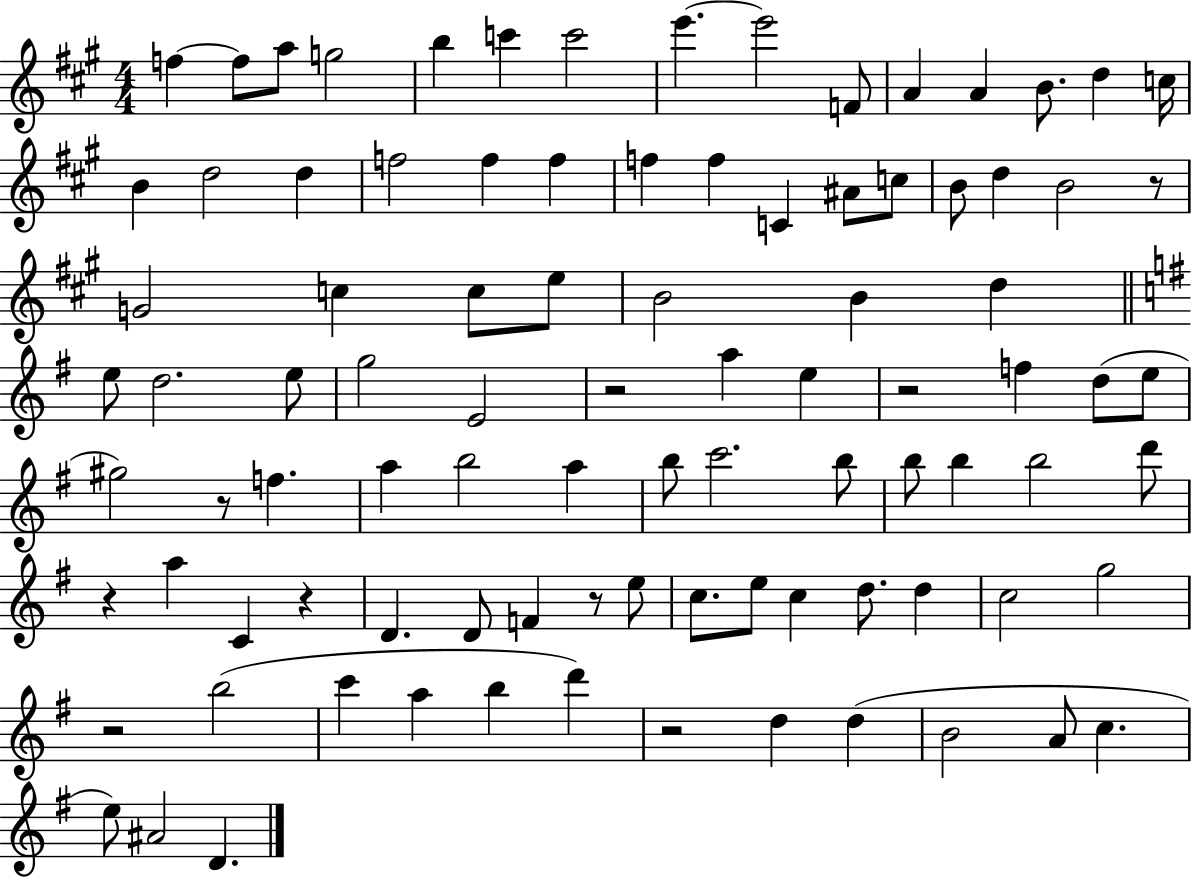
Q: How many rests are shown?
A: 9